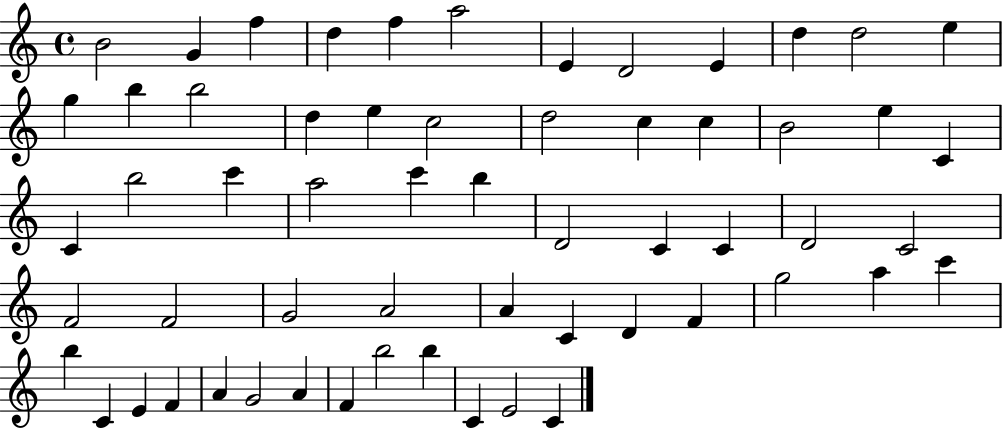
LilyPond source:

{
  \clef treble
  \time 4/4
  \defaultTimeSignature
  \key c \major
  b'2 g'4 f''4 | d''4 f''4 a''2 | e'4 d'2 e'4 | d''4 d''2 e''4 | \break g''4 b''4 b''2 | d''4 e''4 c''2 | d''2 c''4 c''4 | b'2 e''4 c'4 | \break c'4 b''2 c'''4 | a''2 c'''4 b''4 | d'2 c'4 c'4 | d'2 c'2 | \break f'2 f'2 | g'2 a'2 | a'4 c'4 d'4 f'4 | g''2 a''4 c'''4 | \break b''4 c'4 e'4 f'4 | a'4 g'2 a'4 | f'4 b''2 b''4 | c'4 e'2 c'4 | \break \bar "|."
}